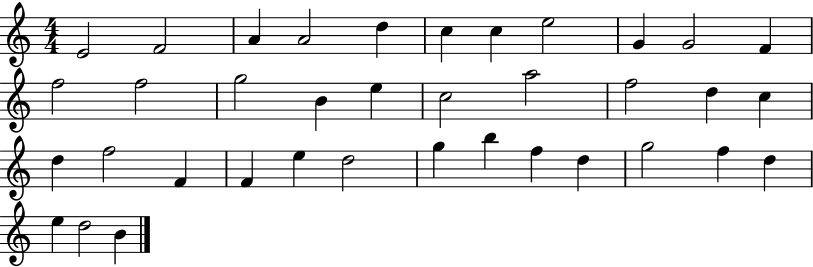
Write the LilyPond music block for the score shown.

{
  \clef treble
  \numericTimeSignature
  \time 4/4
  \key c \major
  e'2 f'2 | a'4 a'2 d''4 | c''4 c''4 e''2 | g'4 g'2 f'4 | \break f''2 f''2 | g''2 b'4 e''4 | c''2 a''2 | f''2 d''4 c''4 | \break d''4 f''2 f'4 | f'4 e''4 d''2 | g''4 b''4 f''4 d''4 | g''2 f''4 d''4 | \break e''4 d''2 b'4 | \bar "|."
}